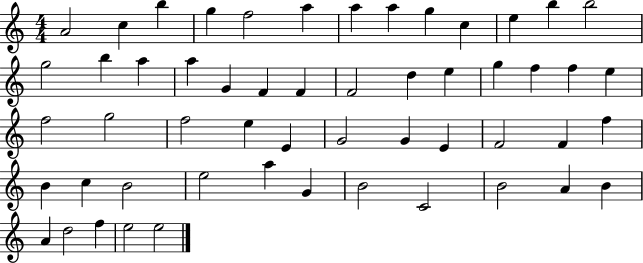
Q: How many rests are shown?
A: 0